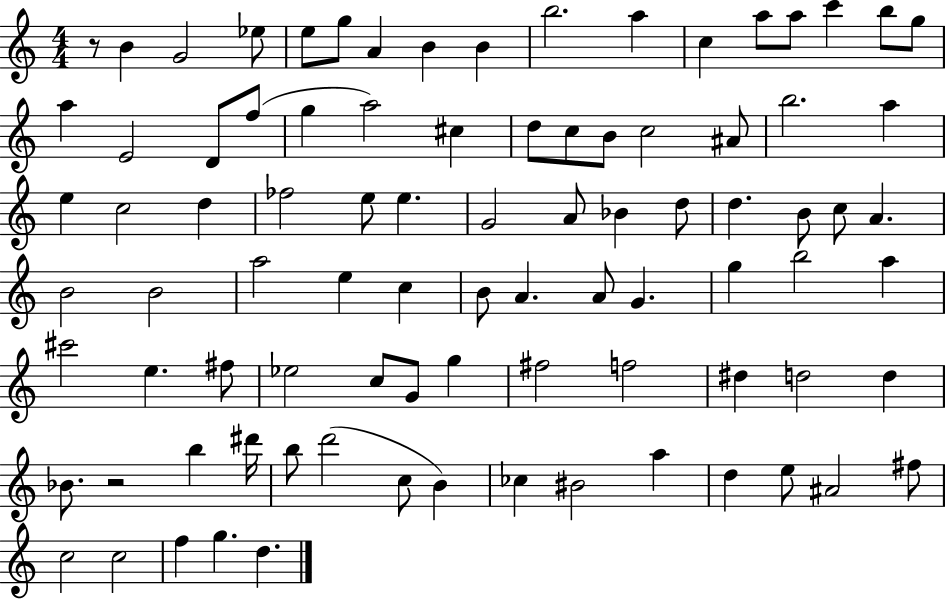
{
  \clef treble
  \numericTimeSignature
  \time 4/4
  \key c \major
  r8 b'4 g'2 ees''8 | e''8 g''8 a'4 b'4 b'4 | b''2. a''4 | c''4 a''8 a''8 c'''4 b''8 g''8 | \break a''4 e'2 d'8 f''8( | g''4 a''2) cis''4 | d''8 c''8 b'8 c''2 ais'8 | b''2. a''4 | \break e''4 c''2 d''4 | fes''2 e''8 e''4. | g'2 a'8 bes'4 d''8 | d''4. b'8 c''8 a'4. | \break b'2 b'2 | a''2 e''4 c''4 | b'8 a'4. a'8 g'4. | g''4 b''2 a''4 | \break cis'''2 e''4. fis''8 | ees''2 c''8 g'8 g''4 | fis''2 f''2 | dis''4 d''2 d''4 | \break bes'8. r2 b''4 dis'''16 | b''8 d'''2( c''8 b'4) | ces''4 bis'2 a''4 | d''4 e''8 ais'2 fis''8 | \break c''2 c''2 | f''4 g''4. d''4. | \bar "|."
}